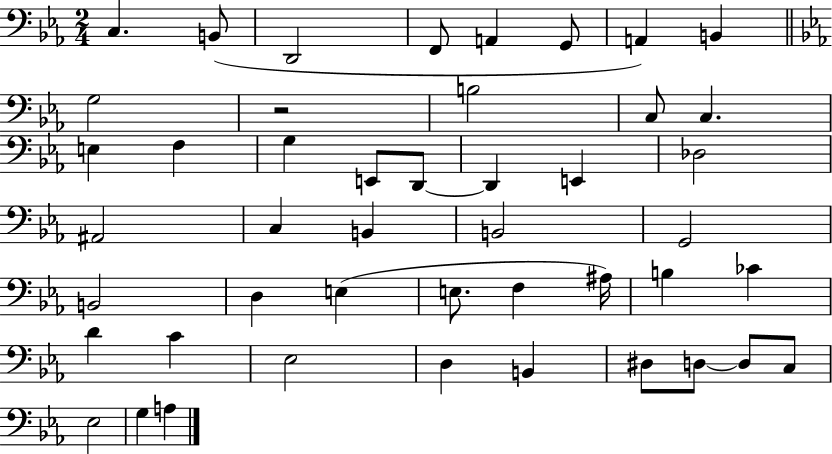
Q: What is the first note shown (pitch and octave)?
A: C3